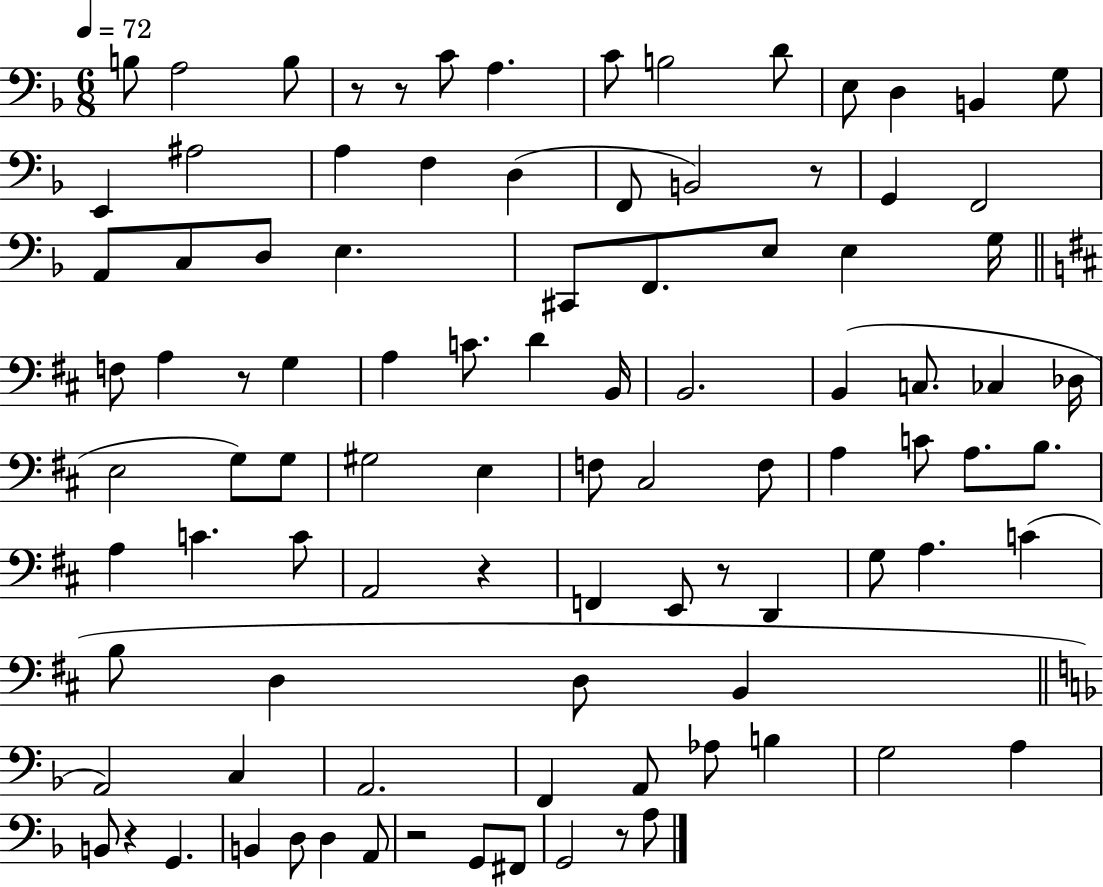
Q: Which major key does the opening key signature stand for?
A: F major